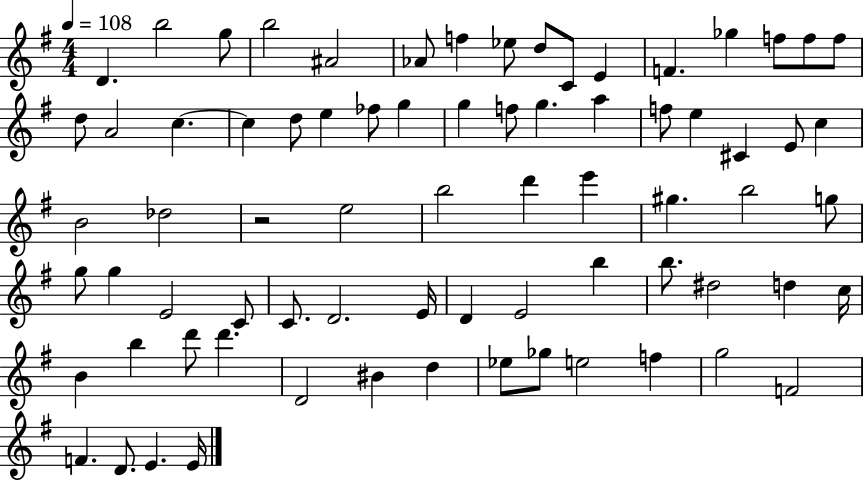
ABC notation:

X:1
T:
M:4/4
L:1/8
Q:1/4=108
K:G
D3 b4 g | b4 ^A4 | _A =f2 _e d C =E2 | =F3 _g2 =f =f =f |
d A4 c3- | c2 d e2 _f g2 | g2 =f g3 a2 | =f e2 ^C2 E =c2 |
B4 _d4 | z4 e4 | b4 d'2 e'2 | ^g3 b4 =g |
g g2 E4 C | C3/2 D6 E/2 | D2 E4 b2 | b3/2 ^d4 =d2 c/2 |
B2 b2 d' d'3 | D4 ^B2 d2 | _e _g =e4 =f2 | g4 =F4 |
=F3 D3/2 E3 E/2 |]